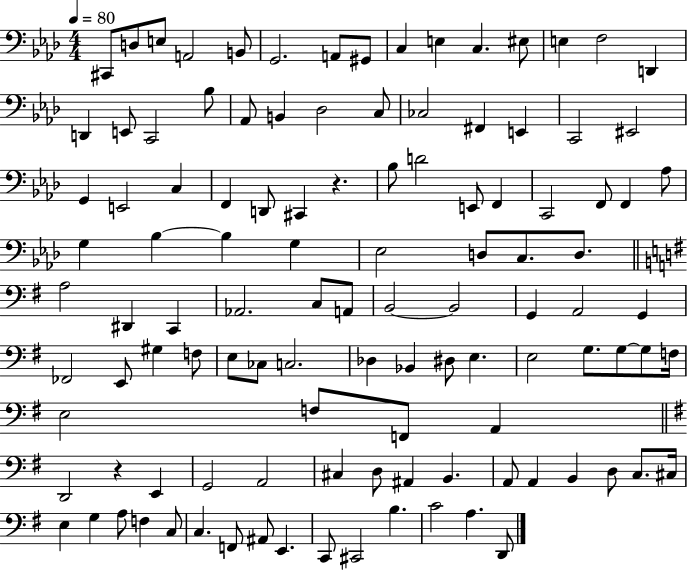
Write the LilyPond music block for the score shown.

{
  \clef bass
  \numericTimeSignature
  \time 4/4
  \key aes \major
  \tempo 4 = 80
  cis,8 d8 e8 a,2 b,8 | g,2. a,8 gis,8 | c4 e4 c4. eis8 | e4 f2 d,4 | \break d,4 e,8 c,2 bes8 | aes,8 b,4 des2 c8 | ces2 fis,4 e,4 | c,2 eis,2 | \break g,4 e,2 c4 | f,4 d,8 cis,4 r4. | bes8 d'2 e,8 f,4 | c,2 f,8 f,4 aes8 | \break g4 bes4~ bes4 g4 | ees2 d8 c8. d8. | \bar "||" \break \key g \major a2 dis,4 c,4 | aes,2. c8 a,8 | b,2~ b,2 | g,4 a,2 g,4 | \break fes,2 e,8 gis4 f8 | e8 ces8 c2. | des4 bes,4 dis8 e4. | e2 g8. g8~ g8 f16 | \break e2 f8 f,8 a,4 | \bar "||" \break \key g \major d,2 r4 e,4 | g,2 a,2 | cis4 d8 ais,4 b,4. | a,8 a,4 b,4 d8 c8. cis16 | \break e4 g4 a8 f4 c8 | c4. f,8 ais,8 e,4. | c,8 cis,2 b4. | c'2 a4. d,8 | \break \bar "|."
}